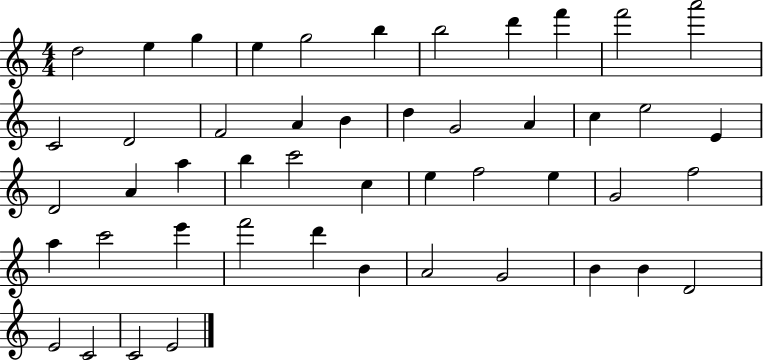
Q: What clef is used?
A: treble